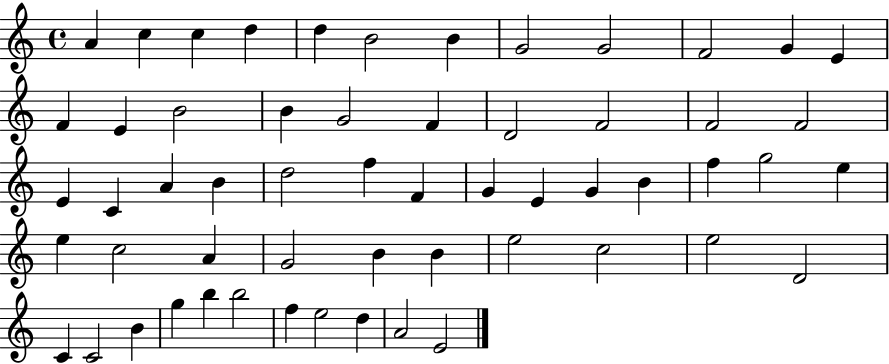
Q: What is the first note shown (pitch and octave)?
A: A4